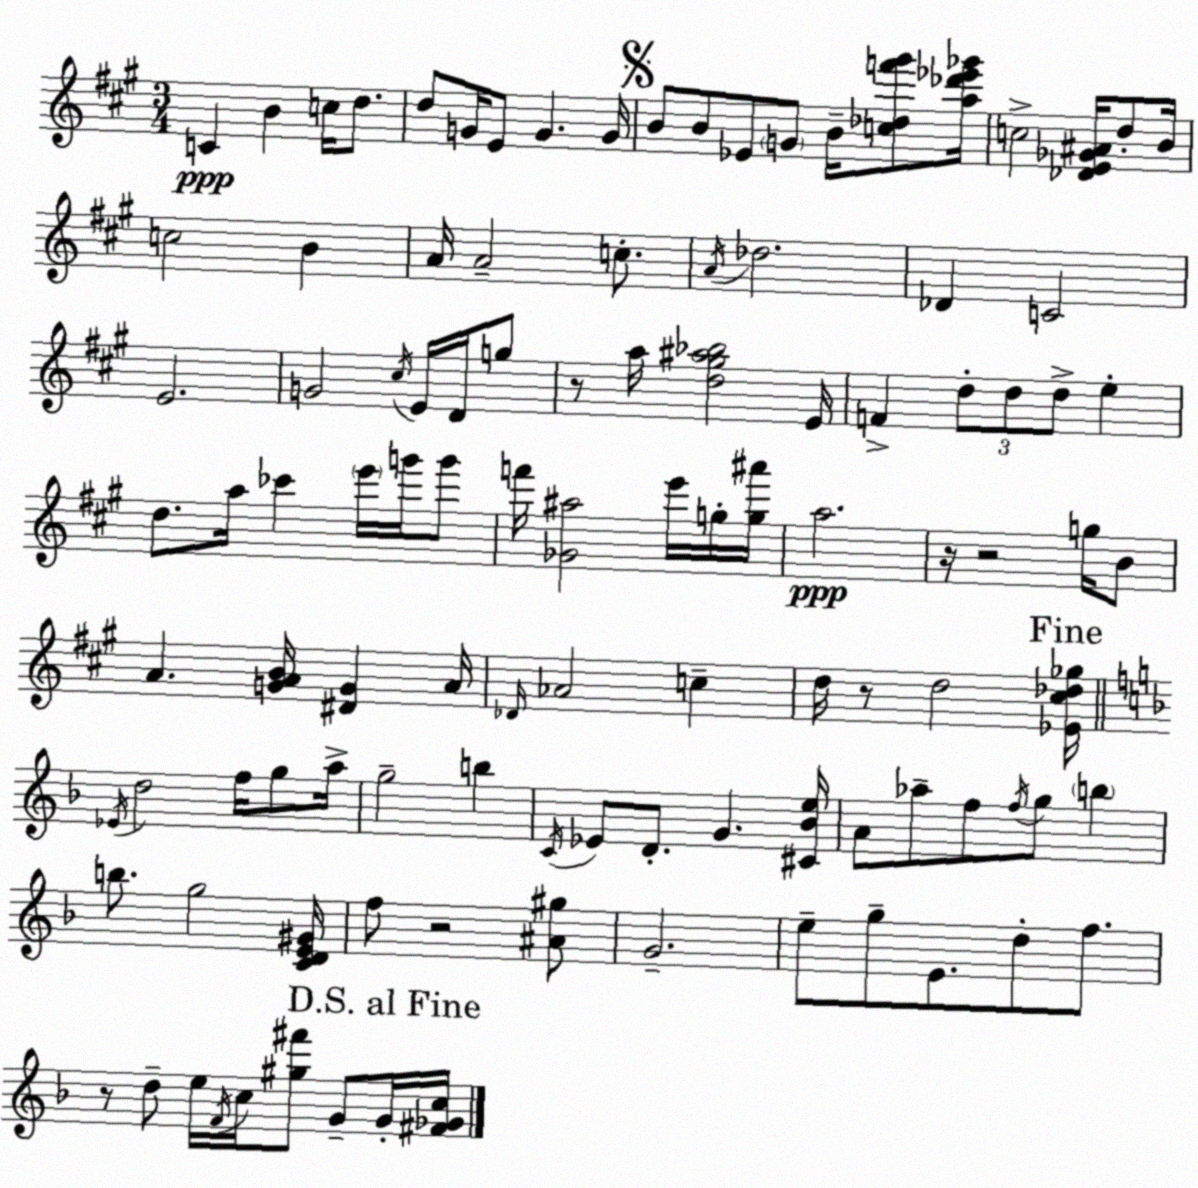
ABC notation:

X:1
T:
M:3/4
L:1/8
K:A
!ppp!=C2 B2 =c/2 d3/2 | d =G/2 E =G3 =G/2 !segno!| B B _E =G !tenuto!B/2 [=c_d=f'^g'] [a_d'_e'_g']/2 | !accent!=c4 [_DE_G^A]/2 .=d B/2 |
=c4 B2 | A/2 !tenuto!A4 .=c3/2 | {/A/2} _d6 | _D2 =C4 |
E6 | =G4 {/c/2} E/2 D/2 =g | z a/2 [dg^a_b]4 E/2 | !accent!=F2 (3.d d !accent!d .e2 |
d3/2 a/2 _c'2 e'/2 =g'/2 =g' | =f'/2 [_G^a]4 e'/2 .=g/2 [=g^a']/2 | !ppp!a6 | z/2 z4 =g/2 B |
A3 [=GAB]/2 [^D=G]2 A/2 | {_D/2} _A4 !tenuto!=c2 | d/2 z d4 [_Ec_d_g]/2 "^Fine"||
K:Dm
{/_E/2} d4 f/2 g !accent!a/2 | !tenuto!g4 =b2 | {/C/2} _E .D3/2 G3 [^CB=e]/2 | A !tenuto!_a f {/f/2} g =b2 |
=b3/2 g4 [CDE^G]/2 | f z4 [^A^g] | !tenuto!G6 | !tenuto!e !tenuto!g E3/2 .d f3/2 |
z !tenuto!d e/2 {/F/2} c/2 [^g^f'] !tenuto!=G .=G/2 [^F_Gc]/2 "^D.S. al Fine"|]